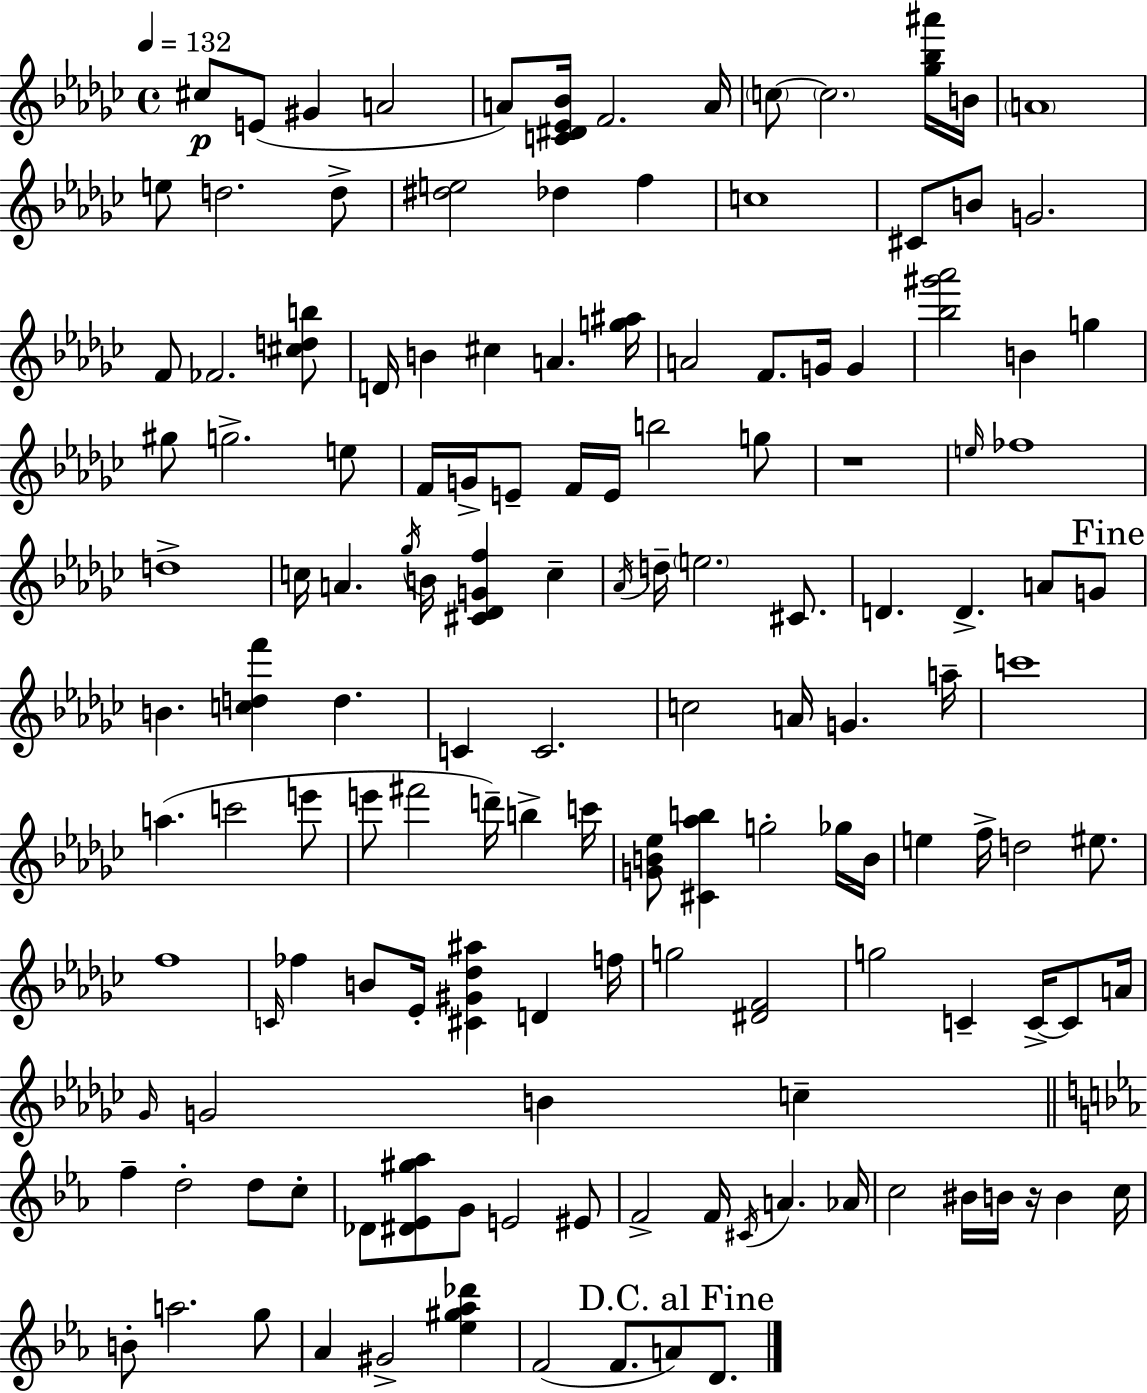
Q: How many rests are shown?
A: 2